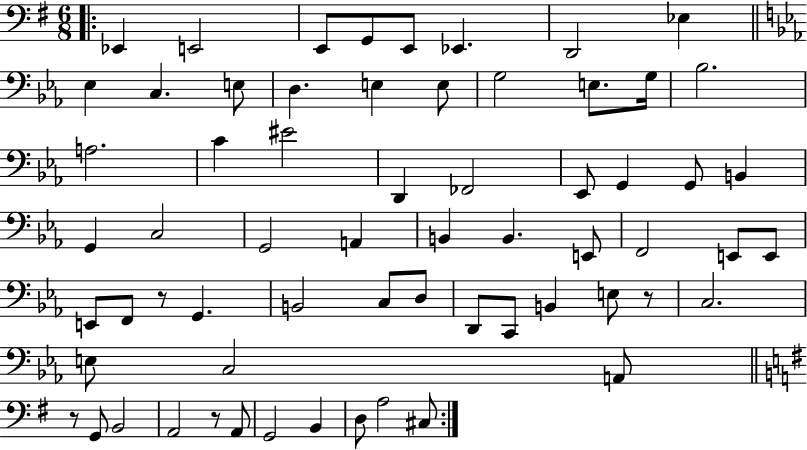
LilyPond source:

{
  \clef bass
  \numericTimeSignature
  \time 6/8
  \key g \major
  \repeat volta 2 { \bar ".|:" ees,4 e,2 | e,8 g,8 e,8 ees,4. | d,2 ees4 | \bar "||" \break \key c \minor ees4 c4. e8 | d4. e4 e8 | g2 e8. g16 | bes2. | \break a2. | c'4 eis'2 | d,4 fes,2 | ees,8 g,4 g,8 b,4 | \break g,4 c2 | g,2 a,4 | b,4 b,4. e,8 | f,2 e,8 e,8 | \break e,8 f,8 r8 g,4. | b,2 c8 d8 | d,8 c,8 b,4 e8 r8 | c2. | \break e8 c2 a,8 | \bar "||" \break \key e \minor r8 g,8 b,2 | a,2 r8 a,8 | g,2 b,4 | d8 a2 cis8 | \break }
}